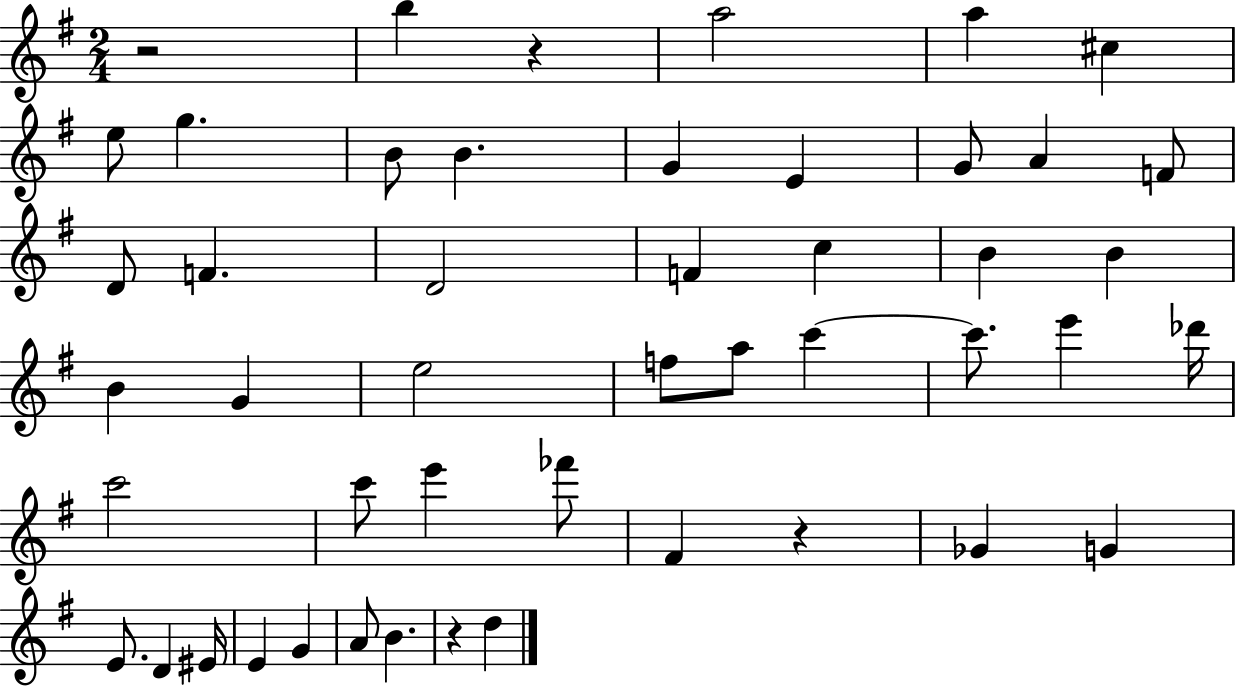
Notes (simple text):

R/h B5/q R/q A5/h A5/q C#5/q E5/e G5/q. B4/e B4/q. G4/q E4/q G4/e A4/q F4/e D4/e F4/q. D4/h F4/q C5/q B4/q B4/q B4/q G4/q E5/h F5/e A5/e C6/q C6/e. E6/q Db6/s C6/h C6/e E6/q Fb6/e F#4/q R/q Gb4/q G4/q E4/e. D4/q E#4/s E4/q G4/q A4/e B4/q. R/q D5/q